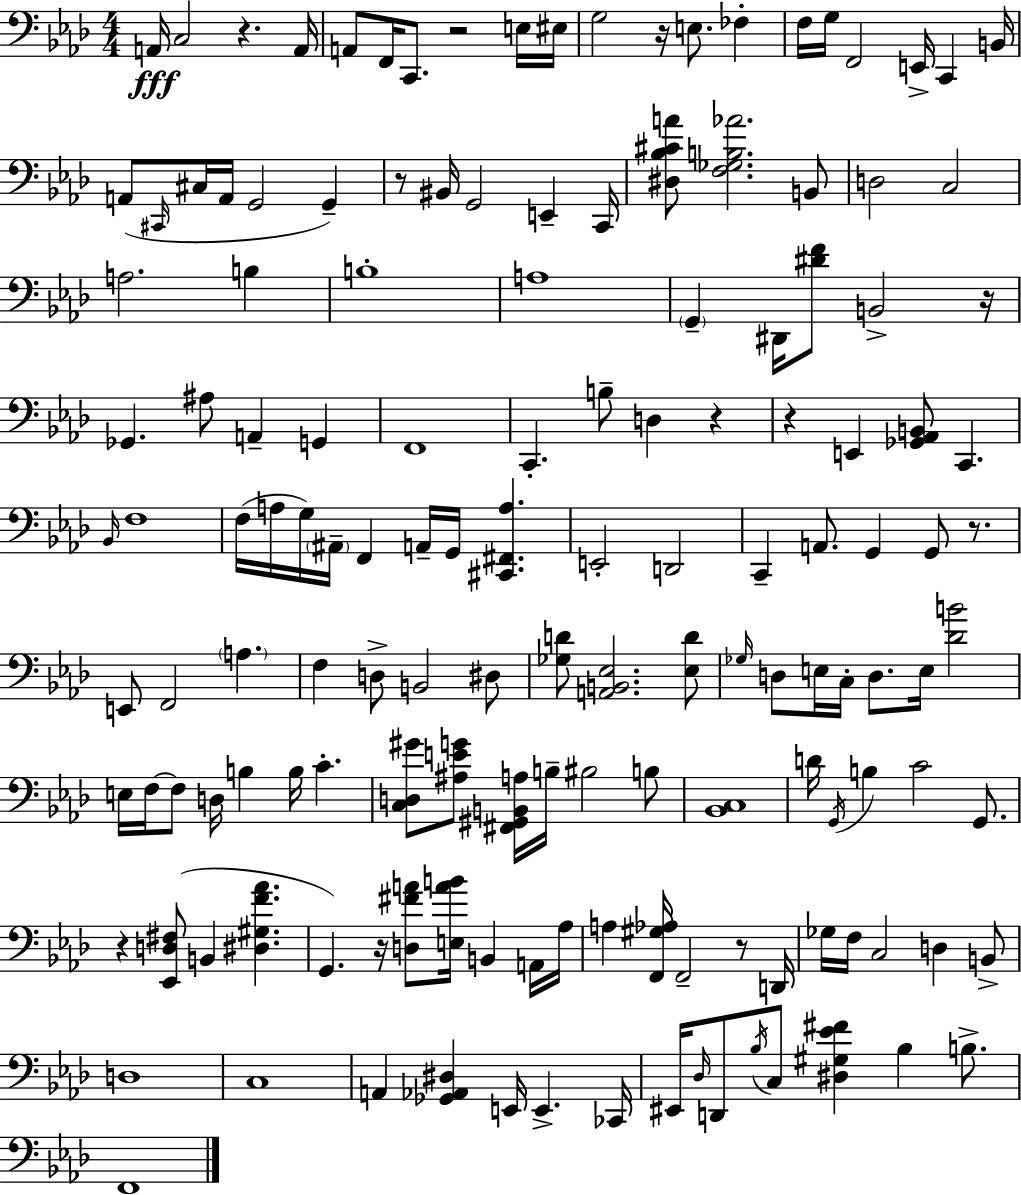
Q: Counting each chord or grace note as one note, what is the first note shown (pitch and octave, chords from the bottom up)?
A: A2